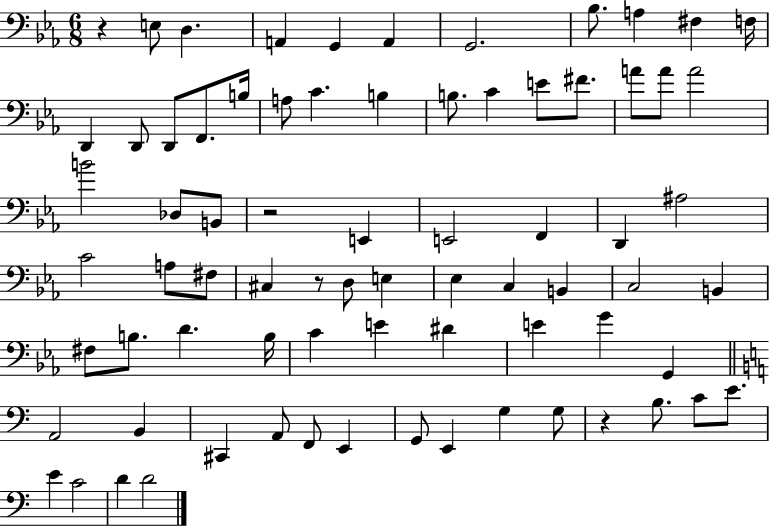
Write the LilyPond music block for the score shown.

{
  \clef bass
  \numericTimeSignature
  \time 6/8
  \key ees \major
  r4 e8 d4. | a,4 g,4 a,4 | g,2. | bes8. a4 fis4 f16 | \break d,4 d,8 d,8 f,8. b16 | a8 c'4. b4 | b8. c'4 e'8 fis'8. | a'8 a'8 a'2 | \break b'2 des8 b,8 | r2 e,4 | e,2 f,4 | d,4 ais2 | \break c'2 a8 fis8 | cis4 r8 d8 e4 | ees4 c4 b,4 | c2 b,4 | \break fis8 b8. d'4. b16 | c'4 e'4 dis'4 | e'4 g'4 g,4 | \bar "||" \break \key c \major a,2 b,4 | cis,4 a,8 f,8 e,4 | g,8 e,4 g4 g8 | r4 b8. c'8 e'8. | \break e'4 c'2 | d'4 d'2 | \bar "|."
}